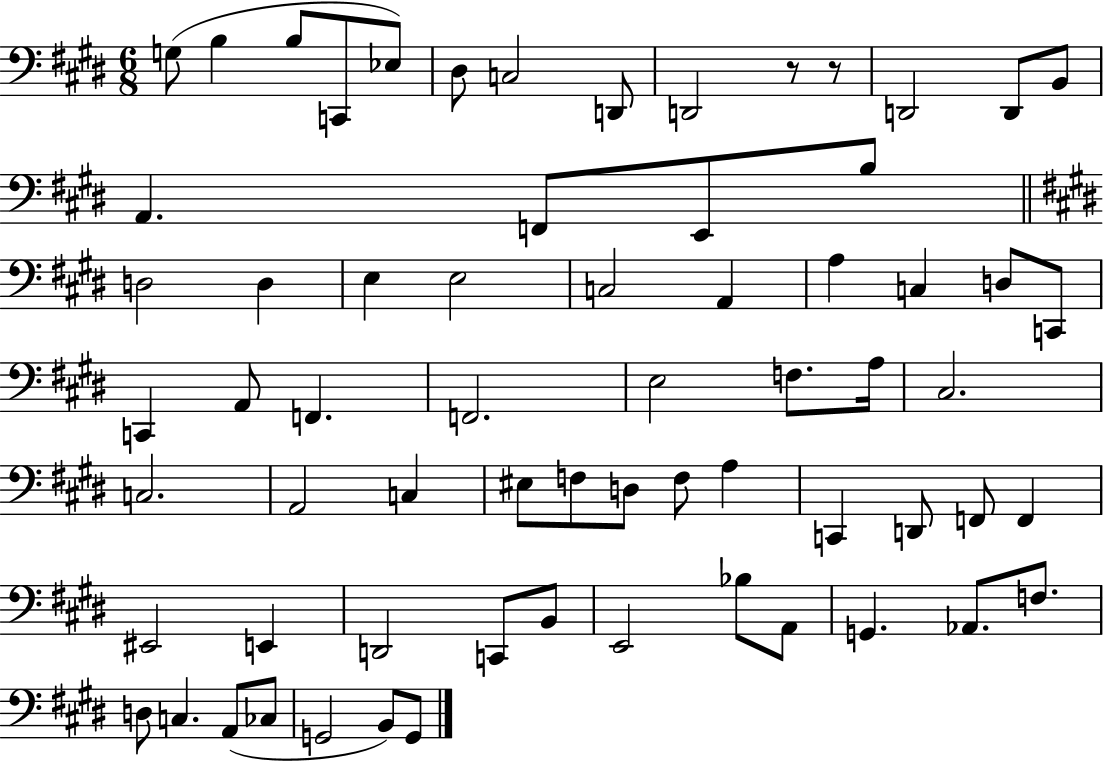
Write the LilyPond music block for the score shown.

{
  \clef bass
  \numericTimeSignature
  \time 6/8
  \key e \major
  g8( b4 b8 c,8 ees8) | dis8 c2 d,8 | d,2 r8 r8 | d,2 d,8 b,8 | \break a,4. f,8 e,8 b8 | \bar "||" \break \key e \major d2 d4 | e4 e2 | c2 a,4 | a4 c4 d8 c,8 | \break c,4 a,8 f,4. | f,2. | e2 f8. a16 | cis2. | \break c2. | a,2 c4 | eis8 f8 d8 f8 a4 | c,4 d,8 f,8 f,4 | \break eis,2 e,4 | d,2 c,8 b,8 | e,2 bes8 a,8 | g,4. aes,8. f8. | \break d8 c4. a,8( ces8 | g,2 b,8) g,8 | \bar "|."
}